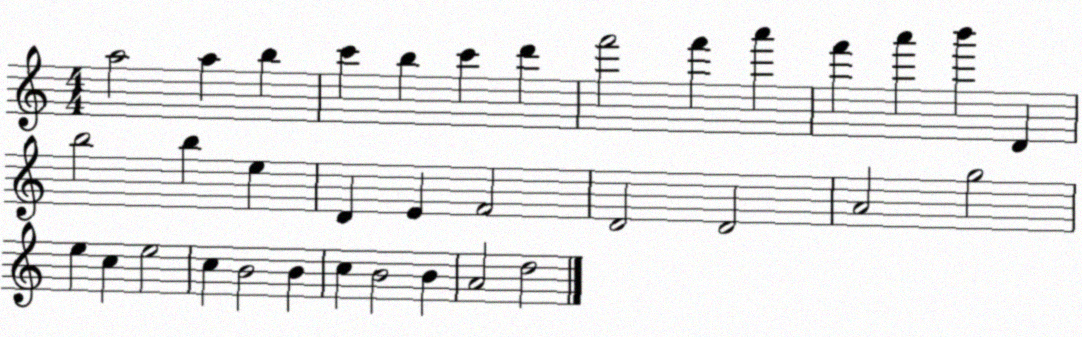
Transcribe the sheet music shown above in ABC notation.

X:1
T:
M:4/4
L:1/8
K:C
a4 a2 b2 | c'2 b2 c'2 d'2 | f'4 f'2 a'2 | f'2 a'2 b'2 D2 |
b4 b2 e2 | D2 E2 F4 | D4 D4 | A4 g4 |
e2 c2 e4 | c2 B4 B2 | c2 B4 B2 | A4 d4 |]